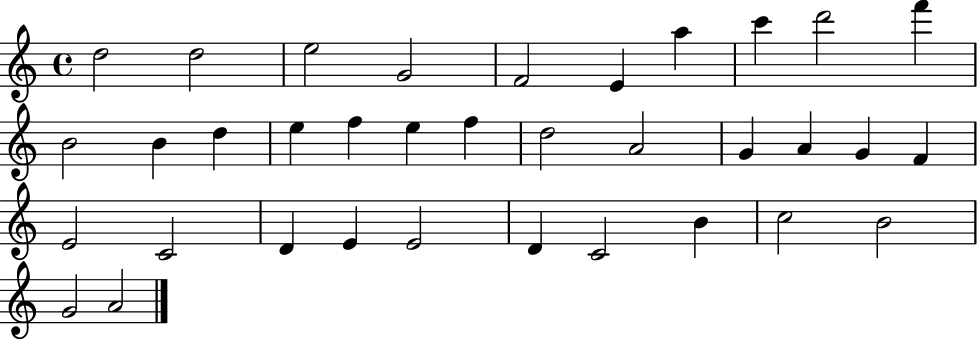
{
  \clef treble
  \time 4/4
  \defaultTimeSignature
  \key c \major
  d''2 d''2 | e''2 g'2 | f'2 e'4 a''4 | c'''4 d'''2 f'''4 | \break b'2 b'4 d''4 | e''4 f''4 e''4 f''4 | d''2 a'2 | g'4 a'4 g'4 f'4 | \break e'2 c'2 | d'4 e'4 e'2 | d'4 c'2 b'4 | c''2 b'2 | \break g'2 a'2 | \bar "|."
}